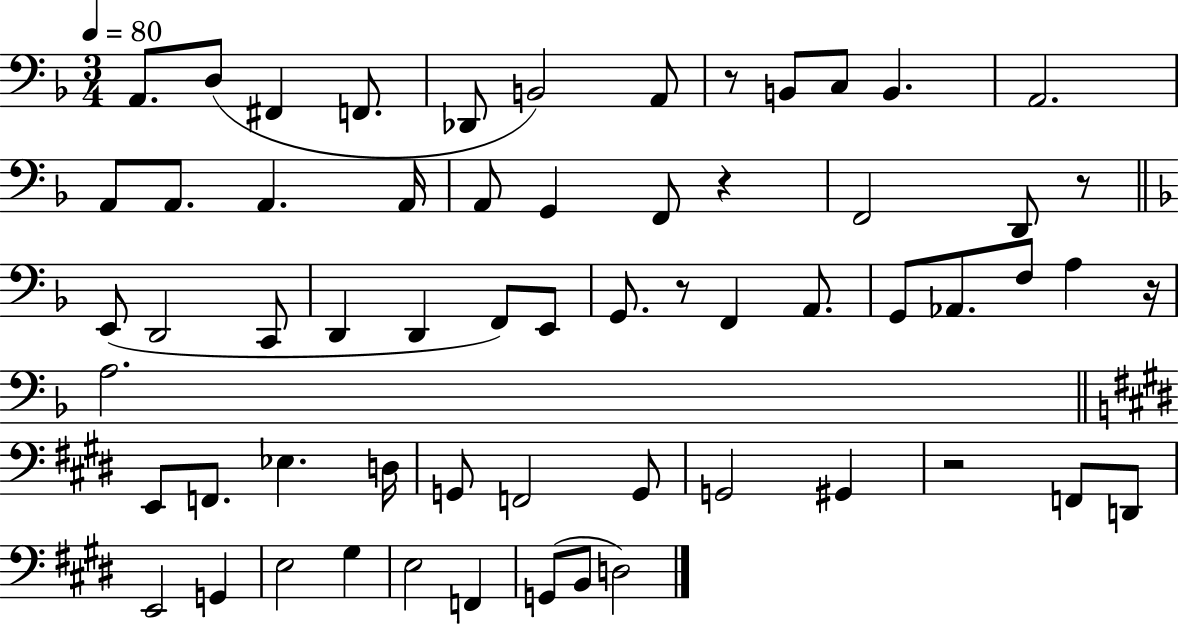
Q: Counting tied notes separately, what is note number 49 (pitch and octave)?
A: E3